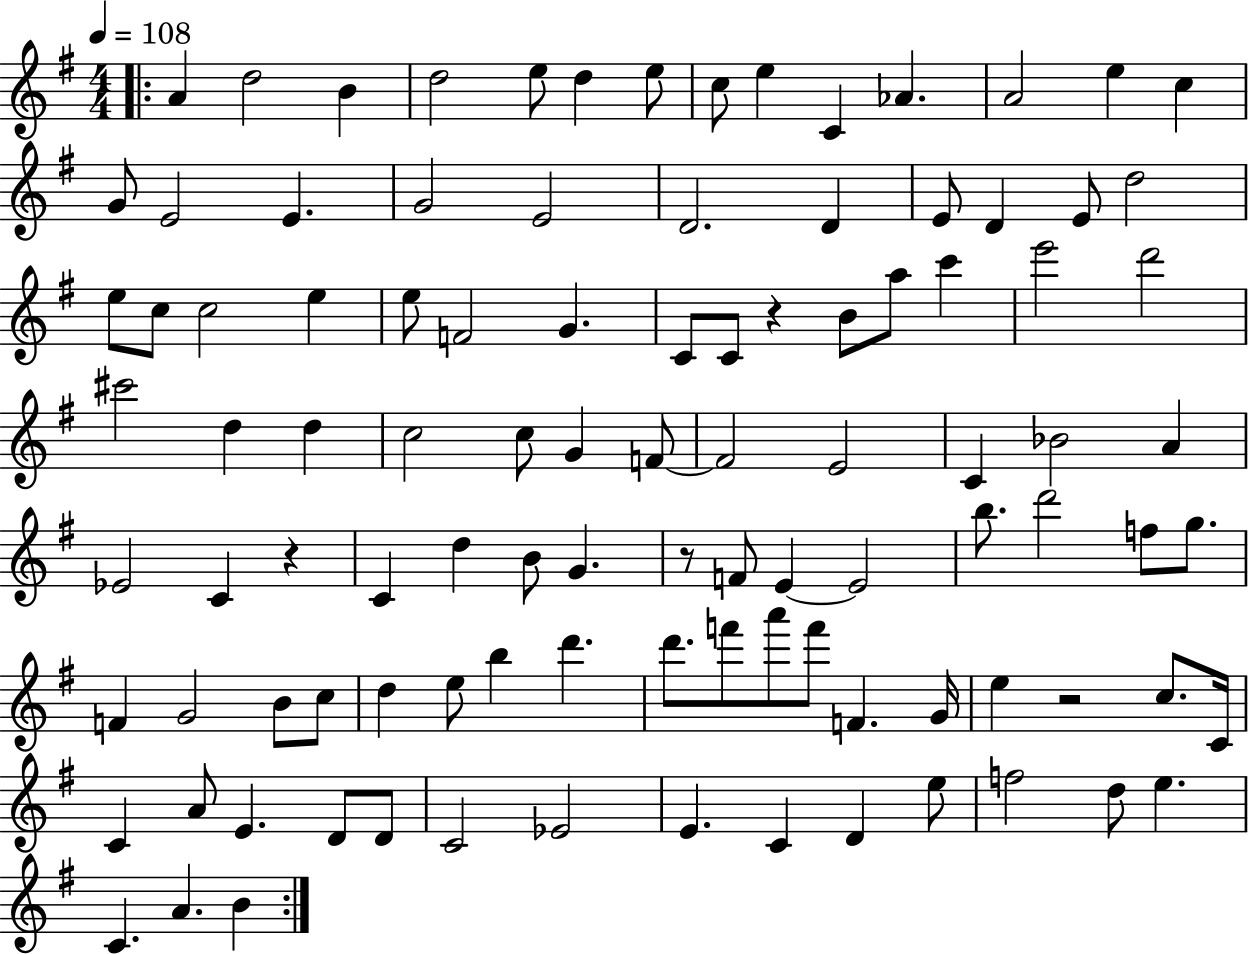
X:1
T:
M:4/4
L:1/8
Q:1/4=108
K:G
|: A2 d4 B2 | d4 e d2 e | c e2 C2 _A3 | A4 e2 c2 |
G E4 E3 | G4 E4 | D6 D2 | E D2 E d4 |
e c c4 e2 | e =F4 G3 | C C z2 B a c'2 | e'4 d'4 |
^c'4 d2 d2 | c4 c G2 =F- | =F4 E4 | C2 _B4 A2 |
_E4 C2 z2 | C2 d2 B G3 | z =F E2- E4 | b3/2 d'4 =f g3/2 |
=F2 G4 B c | d2 e b2 d'3 | d'3/2 =f' a' =f' =F3 G/2 | e2 z4 c3/2 C/2 |
C2 A E3 D D | C4 _E4 | E3 C2 D2 e | =f4 d e3 |
C3 A3 B2 :|